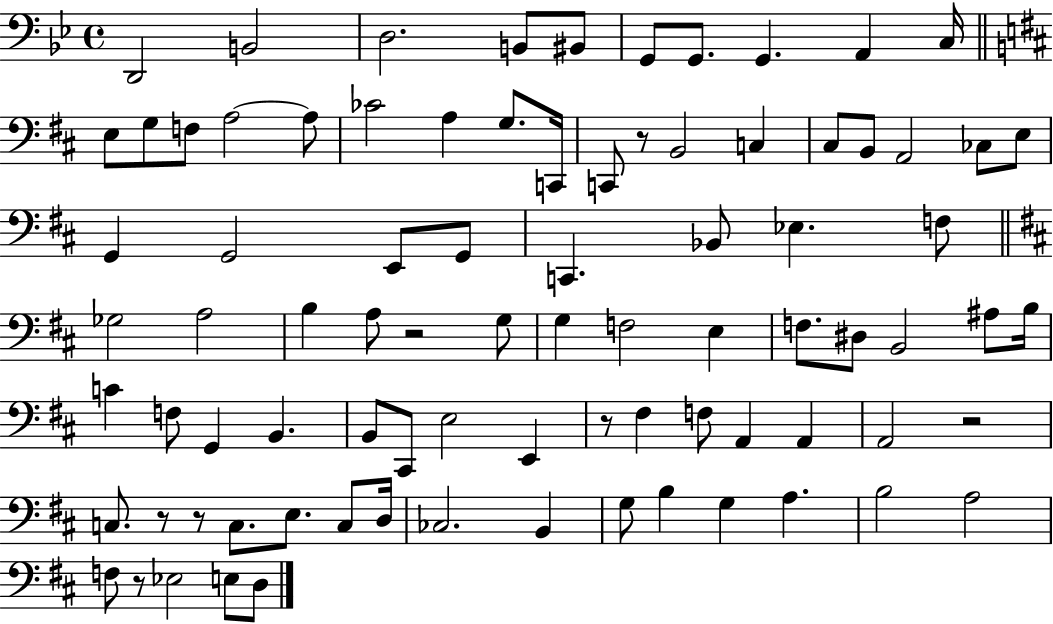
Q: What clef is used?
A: bass